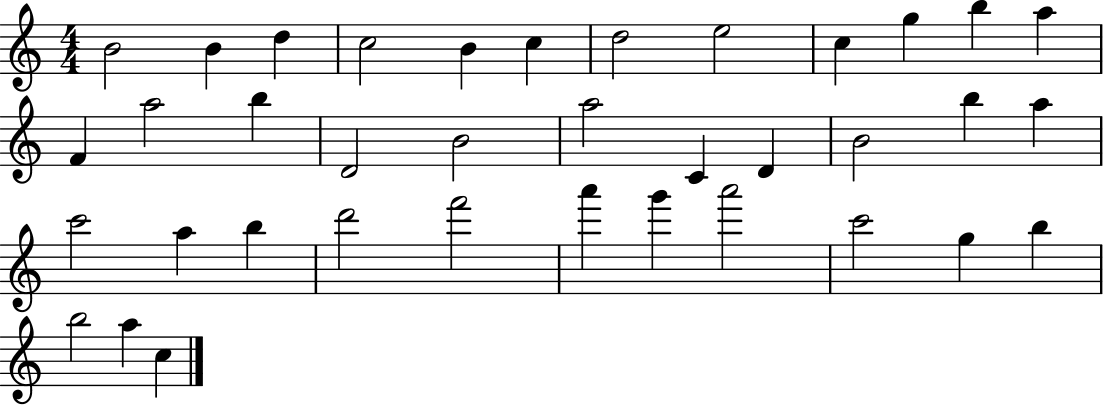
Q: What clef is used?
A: treble